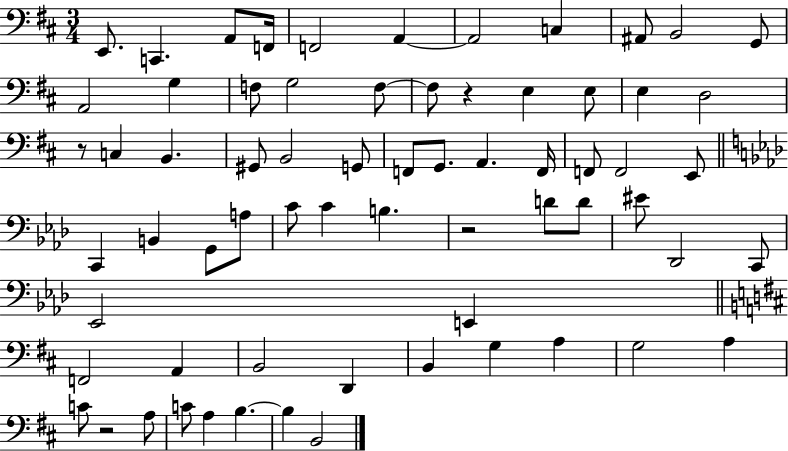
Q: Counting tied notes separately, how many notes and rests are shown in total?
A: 67